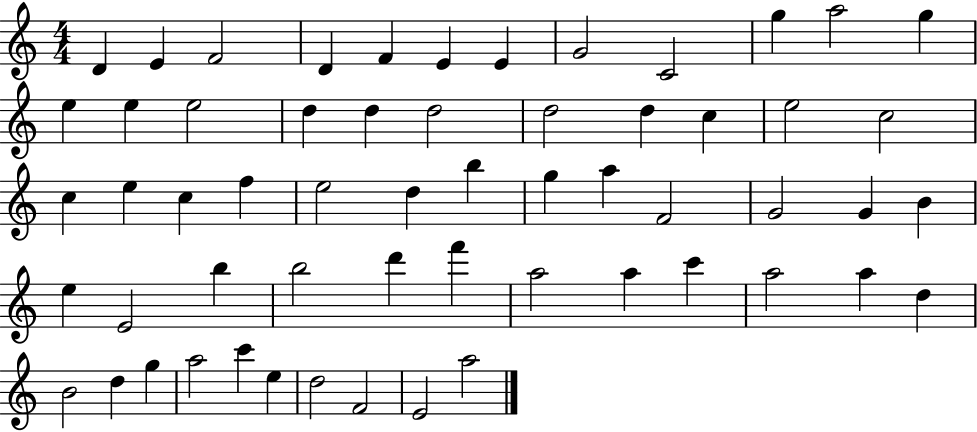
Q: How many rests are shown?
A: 0